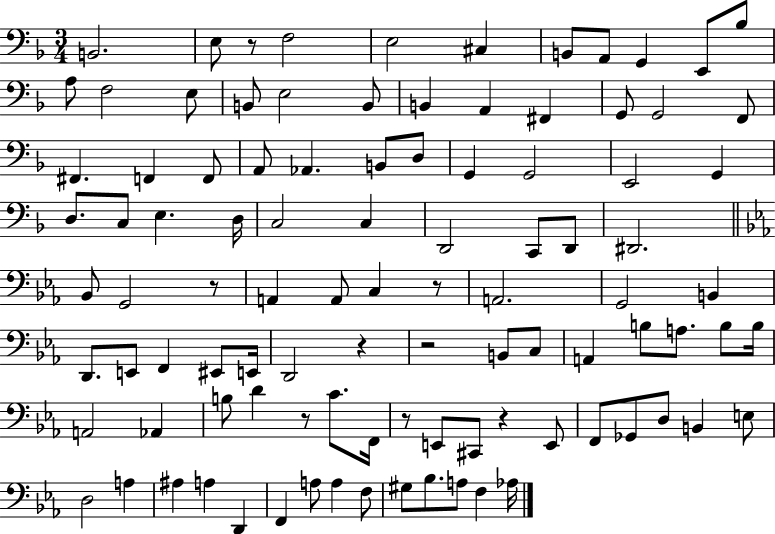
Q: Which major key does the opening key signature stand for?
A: F major